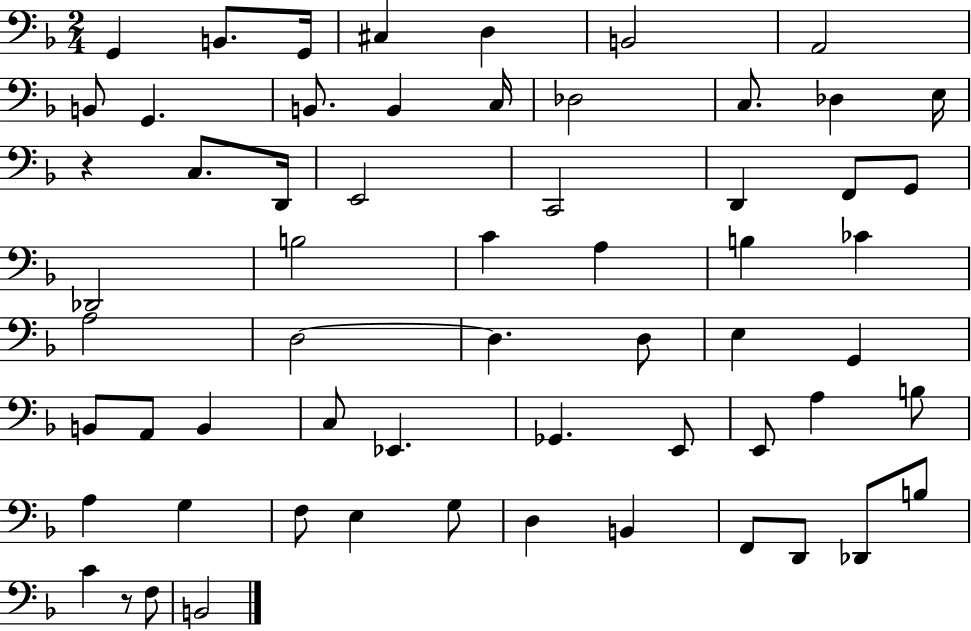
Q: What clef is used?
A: bass